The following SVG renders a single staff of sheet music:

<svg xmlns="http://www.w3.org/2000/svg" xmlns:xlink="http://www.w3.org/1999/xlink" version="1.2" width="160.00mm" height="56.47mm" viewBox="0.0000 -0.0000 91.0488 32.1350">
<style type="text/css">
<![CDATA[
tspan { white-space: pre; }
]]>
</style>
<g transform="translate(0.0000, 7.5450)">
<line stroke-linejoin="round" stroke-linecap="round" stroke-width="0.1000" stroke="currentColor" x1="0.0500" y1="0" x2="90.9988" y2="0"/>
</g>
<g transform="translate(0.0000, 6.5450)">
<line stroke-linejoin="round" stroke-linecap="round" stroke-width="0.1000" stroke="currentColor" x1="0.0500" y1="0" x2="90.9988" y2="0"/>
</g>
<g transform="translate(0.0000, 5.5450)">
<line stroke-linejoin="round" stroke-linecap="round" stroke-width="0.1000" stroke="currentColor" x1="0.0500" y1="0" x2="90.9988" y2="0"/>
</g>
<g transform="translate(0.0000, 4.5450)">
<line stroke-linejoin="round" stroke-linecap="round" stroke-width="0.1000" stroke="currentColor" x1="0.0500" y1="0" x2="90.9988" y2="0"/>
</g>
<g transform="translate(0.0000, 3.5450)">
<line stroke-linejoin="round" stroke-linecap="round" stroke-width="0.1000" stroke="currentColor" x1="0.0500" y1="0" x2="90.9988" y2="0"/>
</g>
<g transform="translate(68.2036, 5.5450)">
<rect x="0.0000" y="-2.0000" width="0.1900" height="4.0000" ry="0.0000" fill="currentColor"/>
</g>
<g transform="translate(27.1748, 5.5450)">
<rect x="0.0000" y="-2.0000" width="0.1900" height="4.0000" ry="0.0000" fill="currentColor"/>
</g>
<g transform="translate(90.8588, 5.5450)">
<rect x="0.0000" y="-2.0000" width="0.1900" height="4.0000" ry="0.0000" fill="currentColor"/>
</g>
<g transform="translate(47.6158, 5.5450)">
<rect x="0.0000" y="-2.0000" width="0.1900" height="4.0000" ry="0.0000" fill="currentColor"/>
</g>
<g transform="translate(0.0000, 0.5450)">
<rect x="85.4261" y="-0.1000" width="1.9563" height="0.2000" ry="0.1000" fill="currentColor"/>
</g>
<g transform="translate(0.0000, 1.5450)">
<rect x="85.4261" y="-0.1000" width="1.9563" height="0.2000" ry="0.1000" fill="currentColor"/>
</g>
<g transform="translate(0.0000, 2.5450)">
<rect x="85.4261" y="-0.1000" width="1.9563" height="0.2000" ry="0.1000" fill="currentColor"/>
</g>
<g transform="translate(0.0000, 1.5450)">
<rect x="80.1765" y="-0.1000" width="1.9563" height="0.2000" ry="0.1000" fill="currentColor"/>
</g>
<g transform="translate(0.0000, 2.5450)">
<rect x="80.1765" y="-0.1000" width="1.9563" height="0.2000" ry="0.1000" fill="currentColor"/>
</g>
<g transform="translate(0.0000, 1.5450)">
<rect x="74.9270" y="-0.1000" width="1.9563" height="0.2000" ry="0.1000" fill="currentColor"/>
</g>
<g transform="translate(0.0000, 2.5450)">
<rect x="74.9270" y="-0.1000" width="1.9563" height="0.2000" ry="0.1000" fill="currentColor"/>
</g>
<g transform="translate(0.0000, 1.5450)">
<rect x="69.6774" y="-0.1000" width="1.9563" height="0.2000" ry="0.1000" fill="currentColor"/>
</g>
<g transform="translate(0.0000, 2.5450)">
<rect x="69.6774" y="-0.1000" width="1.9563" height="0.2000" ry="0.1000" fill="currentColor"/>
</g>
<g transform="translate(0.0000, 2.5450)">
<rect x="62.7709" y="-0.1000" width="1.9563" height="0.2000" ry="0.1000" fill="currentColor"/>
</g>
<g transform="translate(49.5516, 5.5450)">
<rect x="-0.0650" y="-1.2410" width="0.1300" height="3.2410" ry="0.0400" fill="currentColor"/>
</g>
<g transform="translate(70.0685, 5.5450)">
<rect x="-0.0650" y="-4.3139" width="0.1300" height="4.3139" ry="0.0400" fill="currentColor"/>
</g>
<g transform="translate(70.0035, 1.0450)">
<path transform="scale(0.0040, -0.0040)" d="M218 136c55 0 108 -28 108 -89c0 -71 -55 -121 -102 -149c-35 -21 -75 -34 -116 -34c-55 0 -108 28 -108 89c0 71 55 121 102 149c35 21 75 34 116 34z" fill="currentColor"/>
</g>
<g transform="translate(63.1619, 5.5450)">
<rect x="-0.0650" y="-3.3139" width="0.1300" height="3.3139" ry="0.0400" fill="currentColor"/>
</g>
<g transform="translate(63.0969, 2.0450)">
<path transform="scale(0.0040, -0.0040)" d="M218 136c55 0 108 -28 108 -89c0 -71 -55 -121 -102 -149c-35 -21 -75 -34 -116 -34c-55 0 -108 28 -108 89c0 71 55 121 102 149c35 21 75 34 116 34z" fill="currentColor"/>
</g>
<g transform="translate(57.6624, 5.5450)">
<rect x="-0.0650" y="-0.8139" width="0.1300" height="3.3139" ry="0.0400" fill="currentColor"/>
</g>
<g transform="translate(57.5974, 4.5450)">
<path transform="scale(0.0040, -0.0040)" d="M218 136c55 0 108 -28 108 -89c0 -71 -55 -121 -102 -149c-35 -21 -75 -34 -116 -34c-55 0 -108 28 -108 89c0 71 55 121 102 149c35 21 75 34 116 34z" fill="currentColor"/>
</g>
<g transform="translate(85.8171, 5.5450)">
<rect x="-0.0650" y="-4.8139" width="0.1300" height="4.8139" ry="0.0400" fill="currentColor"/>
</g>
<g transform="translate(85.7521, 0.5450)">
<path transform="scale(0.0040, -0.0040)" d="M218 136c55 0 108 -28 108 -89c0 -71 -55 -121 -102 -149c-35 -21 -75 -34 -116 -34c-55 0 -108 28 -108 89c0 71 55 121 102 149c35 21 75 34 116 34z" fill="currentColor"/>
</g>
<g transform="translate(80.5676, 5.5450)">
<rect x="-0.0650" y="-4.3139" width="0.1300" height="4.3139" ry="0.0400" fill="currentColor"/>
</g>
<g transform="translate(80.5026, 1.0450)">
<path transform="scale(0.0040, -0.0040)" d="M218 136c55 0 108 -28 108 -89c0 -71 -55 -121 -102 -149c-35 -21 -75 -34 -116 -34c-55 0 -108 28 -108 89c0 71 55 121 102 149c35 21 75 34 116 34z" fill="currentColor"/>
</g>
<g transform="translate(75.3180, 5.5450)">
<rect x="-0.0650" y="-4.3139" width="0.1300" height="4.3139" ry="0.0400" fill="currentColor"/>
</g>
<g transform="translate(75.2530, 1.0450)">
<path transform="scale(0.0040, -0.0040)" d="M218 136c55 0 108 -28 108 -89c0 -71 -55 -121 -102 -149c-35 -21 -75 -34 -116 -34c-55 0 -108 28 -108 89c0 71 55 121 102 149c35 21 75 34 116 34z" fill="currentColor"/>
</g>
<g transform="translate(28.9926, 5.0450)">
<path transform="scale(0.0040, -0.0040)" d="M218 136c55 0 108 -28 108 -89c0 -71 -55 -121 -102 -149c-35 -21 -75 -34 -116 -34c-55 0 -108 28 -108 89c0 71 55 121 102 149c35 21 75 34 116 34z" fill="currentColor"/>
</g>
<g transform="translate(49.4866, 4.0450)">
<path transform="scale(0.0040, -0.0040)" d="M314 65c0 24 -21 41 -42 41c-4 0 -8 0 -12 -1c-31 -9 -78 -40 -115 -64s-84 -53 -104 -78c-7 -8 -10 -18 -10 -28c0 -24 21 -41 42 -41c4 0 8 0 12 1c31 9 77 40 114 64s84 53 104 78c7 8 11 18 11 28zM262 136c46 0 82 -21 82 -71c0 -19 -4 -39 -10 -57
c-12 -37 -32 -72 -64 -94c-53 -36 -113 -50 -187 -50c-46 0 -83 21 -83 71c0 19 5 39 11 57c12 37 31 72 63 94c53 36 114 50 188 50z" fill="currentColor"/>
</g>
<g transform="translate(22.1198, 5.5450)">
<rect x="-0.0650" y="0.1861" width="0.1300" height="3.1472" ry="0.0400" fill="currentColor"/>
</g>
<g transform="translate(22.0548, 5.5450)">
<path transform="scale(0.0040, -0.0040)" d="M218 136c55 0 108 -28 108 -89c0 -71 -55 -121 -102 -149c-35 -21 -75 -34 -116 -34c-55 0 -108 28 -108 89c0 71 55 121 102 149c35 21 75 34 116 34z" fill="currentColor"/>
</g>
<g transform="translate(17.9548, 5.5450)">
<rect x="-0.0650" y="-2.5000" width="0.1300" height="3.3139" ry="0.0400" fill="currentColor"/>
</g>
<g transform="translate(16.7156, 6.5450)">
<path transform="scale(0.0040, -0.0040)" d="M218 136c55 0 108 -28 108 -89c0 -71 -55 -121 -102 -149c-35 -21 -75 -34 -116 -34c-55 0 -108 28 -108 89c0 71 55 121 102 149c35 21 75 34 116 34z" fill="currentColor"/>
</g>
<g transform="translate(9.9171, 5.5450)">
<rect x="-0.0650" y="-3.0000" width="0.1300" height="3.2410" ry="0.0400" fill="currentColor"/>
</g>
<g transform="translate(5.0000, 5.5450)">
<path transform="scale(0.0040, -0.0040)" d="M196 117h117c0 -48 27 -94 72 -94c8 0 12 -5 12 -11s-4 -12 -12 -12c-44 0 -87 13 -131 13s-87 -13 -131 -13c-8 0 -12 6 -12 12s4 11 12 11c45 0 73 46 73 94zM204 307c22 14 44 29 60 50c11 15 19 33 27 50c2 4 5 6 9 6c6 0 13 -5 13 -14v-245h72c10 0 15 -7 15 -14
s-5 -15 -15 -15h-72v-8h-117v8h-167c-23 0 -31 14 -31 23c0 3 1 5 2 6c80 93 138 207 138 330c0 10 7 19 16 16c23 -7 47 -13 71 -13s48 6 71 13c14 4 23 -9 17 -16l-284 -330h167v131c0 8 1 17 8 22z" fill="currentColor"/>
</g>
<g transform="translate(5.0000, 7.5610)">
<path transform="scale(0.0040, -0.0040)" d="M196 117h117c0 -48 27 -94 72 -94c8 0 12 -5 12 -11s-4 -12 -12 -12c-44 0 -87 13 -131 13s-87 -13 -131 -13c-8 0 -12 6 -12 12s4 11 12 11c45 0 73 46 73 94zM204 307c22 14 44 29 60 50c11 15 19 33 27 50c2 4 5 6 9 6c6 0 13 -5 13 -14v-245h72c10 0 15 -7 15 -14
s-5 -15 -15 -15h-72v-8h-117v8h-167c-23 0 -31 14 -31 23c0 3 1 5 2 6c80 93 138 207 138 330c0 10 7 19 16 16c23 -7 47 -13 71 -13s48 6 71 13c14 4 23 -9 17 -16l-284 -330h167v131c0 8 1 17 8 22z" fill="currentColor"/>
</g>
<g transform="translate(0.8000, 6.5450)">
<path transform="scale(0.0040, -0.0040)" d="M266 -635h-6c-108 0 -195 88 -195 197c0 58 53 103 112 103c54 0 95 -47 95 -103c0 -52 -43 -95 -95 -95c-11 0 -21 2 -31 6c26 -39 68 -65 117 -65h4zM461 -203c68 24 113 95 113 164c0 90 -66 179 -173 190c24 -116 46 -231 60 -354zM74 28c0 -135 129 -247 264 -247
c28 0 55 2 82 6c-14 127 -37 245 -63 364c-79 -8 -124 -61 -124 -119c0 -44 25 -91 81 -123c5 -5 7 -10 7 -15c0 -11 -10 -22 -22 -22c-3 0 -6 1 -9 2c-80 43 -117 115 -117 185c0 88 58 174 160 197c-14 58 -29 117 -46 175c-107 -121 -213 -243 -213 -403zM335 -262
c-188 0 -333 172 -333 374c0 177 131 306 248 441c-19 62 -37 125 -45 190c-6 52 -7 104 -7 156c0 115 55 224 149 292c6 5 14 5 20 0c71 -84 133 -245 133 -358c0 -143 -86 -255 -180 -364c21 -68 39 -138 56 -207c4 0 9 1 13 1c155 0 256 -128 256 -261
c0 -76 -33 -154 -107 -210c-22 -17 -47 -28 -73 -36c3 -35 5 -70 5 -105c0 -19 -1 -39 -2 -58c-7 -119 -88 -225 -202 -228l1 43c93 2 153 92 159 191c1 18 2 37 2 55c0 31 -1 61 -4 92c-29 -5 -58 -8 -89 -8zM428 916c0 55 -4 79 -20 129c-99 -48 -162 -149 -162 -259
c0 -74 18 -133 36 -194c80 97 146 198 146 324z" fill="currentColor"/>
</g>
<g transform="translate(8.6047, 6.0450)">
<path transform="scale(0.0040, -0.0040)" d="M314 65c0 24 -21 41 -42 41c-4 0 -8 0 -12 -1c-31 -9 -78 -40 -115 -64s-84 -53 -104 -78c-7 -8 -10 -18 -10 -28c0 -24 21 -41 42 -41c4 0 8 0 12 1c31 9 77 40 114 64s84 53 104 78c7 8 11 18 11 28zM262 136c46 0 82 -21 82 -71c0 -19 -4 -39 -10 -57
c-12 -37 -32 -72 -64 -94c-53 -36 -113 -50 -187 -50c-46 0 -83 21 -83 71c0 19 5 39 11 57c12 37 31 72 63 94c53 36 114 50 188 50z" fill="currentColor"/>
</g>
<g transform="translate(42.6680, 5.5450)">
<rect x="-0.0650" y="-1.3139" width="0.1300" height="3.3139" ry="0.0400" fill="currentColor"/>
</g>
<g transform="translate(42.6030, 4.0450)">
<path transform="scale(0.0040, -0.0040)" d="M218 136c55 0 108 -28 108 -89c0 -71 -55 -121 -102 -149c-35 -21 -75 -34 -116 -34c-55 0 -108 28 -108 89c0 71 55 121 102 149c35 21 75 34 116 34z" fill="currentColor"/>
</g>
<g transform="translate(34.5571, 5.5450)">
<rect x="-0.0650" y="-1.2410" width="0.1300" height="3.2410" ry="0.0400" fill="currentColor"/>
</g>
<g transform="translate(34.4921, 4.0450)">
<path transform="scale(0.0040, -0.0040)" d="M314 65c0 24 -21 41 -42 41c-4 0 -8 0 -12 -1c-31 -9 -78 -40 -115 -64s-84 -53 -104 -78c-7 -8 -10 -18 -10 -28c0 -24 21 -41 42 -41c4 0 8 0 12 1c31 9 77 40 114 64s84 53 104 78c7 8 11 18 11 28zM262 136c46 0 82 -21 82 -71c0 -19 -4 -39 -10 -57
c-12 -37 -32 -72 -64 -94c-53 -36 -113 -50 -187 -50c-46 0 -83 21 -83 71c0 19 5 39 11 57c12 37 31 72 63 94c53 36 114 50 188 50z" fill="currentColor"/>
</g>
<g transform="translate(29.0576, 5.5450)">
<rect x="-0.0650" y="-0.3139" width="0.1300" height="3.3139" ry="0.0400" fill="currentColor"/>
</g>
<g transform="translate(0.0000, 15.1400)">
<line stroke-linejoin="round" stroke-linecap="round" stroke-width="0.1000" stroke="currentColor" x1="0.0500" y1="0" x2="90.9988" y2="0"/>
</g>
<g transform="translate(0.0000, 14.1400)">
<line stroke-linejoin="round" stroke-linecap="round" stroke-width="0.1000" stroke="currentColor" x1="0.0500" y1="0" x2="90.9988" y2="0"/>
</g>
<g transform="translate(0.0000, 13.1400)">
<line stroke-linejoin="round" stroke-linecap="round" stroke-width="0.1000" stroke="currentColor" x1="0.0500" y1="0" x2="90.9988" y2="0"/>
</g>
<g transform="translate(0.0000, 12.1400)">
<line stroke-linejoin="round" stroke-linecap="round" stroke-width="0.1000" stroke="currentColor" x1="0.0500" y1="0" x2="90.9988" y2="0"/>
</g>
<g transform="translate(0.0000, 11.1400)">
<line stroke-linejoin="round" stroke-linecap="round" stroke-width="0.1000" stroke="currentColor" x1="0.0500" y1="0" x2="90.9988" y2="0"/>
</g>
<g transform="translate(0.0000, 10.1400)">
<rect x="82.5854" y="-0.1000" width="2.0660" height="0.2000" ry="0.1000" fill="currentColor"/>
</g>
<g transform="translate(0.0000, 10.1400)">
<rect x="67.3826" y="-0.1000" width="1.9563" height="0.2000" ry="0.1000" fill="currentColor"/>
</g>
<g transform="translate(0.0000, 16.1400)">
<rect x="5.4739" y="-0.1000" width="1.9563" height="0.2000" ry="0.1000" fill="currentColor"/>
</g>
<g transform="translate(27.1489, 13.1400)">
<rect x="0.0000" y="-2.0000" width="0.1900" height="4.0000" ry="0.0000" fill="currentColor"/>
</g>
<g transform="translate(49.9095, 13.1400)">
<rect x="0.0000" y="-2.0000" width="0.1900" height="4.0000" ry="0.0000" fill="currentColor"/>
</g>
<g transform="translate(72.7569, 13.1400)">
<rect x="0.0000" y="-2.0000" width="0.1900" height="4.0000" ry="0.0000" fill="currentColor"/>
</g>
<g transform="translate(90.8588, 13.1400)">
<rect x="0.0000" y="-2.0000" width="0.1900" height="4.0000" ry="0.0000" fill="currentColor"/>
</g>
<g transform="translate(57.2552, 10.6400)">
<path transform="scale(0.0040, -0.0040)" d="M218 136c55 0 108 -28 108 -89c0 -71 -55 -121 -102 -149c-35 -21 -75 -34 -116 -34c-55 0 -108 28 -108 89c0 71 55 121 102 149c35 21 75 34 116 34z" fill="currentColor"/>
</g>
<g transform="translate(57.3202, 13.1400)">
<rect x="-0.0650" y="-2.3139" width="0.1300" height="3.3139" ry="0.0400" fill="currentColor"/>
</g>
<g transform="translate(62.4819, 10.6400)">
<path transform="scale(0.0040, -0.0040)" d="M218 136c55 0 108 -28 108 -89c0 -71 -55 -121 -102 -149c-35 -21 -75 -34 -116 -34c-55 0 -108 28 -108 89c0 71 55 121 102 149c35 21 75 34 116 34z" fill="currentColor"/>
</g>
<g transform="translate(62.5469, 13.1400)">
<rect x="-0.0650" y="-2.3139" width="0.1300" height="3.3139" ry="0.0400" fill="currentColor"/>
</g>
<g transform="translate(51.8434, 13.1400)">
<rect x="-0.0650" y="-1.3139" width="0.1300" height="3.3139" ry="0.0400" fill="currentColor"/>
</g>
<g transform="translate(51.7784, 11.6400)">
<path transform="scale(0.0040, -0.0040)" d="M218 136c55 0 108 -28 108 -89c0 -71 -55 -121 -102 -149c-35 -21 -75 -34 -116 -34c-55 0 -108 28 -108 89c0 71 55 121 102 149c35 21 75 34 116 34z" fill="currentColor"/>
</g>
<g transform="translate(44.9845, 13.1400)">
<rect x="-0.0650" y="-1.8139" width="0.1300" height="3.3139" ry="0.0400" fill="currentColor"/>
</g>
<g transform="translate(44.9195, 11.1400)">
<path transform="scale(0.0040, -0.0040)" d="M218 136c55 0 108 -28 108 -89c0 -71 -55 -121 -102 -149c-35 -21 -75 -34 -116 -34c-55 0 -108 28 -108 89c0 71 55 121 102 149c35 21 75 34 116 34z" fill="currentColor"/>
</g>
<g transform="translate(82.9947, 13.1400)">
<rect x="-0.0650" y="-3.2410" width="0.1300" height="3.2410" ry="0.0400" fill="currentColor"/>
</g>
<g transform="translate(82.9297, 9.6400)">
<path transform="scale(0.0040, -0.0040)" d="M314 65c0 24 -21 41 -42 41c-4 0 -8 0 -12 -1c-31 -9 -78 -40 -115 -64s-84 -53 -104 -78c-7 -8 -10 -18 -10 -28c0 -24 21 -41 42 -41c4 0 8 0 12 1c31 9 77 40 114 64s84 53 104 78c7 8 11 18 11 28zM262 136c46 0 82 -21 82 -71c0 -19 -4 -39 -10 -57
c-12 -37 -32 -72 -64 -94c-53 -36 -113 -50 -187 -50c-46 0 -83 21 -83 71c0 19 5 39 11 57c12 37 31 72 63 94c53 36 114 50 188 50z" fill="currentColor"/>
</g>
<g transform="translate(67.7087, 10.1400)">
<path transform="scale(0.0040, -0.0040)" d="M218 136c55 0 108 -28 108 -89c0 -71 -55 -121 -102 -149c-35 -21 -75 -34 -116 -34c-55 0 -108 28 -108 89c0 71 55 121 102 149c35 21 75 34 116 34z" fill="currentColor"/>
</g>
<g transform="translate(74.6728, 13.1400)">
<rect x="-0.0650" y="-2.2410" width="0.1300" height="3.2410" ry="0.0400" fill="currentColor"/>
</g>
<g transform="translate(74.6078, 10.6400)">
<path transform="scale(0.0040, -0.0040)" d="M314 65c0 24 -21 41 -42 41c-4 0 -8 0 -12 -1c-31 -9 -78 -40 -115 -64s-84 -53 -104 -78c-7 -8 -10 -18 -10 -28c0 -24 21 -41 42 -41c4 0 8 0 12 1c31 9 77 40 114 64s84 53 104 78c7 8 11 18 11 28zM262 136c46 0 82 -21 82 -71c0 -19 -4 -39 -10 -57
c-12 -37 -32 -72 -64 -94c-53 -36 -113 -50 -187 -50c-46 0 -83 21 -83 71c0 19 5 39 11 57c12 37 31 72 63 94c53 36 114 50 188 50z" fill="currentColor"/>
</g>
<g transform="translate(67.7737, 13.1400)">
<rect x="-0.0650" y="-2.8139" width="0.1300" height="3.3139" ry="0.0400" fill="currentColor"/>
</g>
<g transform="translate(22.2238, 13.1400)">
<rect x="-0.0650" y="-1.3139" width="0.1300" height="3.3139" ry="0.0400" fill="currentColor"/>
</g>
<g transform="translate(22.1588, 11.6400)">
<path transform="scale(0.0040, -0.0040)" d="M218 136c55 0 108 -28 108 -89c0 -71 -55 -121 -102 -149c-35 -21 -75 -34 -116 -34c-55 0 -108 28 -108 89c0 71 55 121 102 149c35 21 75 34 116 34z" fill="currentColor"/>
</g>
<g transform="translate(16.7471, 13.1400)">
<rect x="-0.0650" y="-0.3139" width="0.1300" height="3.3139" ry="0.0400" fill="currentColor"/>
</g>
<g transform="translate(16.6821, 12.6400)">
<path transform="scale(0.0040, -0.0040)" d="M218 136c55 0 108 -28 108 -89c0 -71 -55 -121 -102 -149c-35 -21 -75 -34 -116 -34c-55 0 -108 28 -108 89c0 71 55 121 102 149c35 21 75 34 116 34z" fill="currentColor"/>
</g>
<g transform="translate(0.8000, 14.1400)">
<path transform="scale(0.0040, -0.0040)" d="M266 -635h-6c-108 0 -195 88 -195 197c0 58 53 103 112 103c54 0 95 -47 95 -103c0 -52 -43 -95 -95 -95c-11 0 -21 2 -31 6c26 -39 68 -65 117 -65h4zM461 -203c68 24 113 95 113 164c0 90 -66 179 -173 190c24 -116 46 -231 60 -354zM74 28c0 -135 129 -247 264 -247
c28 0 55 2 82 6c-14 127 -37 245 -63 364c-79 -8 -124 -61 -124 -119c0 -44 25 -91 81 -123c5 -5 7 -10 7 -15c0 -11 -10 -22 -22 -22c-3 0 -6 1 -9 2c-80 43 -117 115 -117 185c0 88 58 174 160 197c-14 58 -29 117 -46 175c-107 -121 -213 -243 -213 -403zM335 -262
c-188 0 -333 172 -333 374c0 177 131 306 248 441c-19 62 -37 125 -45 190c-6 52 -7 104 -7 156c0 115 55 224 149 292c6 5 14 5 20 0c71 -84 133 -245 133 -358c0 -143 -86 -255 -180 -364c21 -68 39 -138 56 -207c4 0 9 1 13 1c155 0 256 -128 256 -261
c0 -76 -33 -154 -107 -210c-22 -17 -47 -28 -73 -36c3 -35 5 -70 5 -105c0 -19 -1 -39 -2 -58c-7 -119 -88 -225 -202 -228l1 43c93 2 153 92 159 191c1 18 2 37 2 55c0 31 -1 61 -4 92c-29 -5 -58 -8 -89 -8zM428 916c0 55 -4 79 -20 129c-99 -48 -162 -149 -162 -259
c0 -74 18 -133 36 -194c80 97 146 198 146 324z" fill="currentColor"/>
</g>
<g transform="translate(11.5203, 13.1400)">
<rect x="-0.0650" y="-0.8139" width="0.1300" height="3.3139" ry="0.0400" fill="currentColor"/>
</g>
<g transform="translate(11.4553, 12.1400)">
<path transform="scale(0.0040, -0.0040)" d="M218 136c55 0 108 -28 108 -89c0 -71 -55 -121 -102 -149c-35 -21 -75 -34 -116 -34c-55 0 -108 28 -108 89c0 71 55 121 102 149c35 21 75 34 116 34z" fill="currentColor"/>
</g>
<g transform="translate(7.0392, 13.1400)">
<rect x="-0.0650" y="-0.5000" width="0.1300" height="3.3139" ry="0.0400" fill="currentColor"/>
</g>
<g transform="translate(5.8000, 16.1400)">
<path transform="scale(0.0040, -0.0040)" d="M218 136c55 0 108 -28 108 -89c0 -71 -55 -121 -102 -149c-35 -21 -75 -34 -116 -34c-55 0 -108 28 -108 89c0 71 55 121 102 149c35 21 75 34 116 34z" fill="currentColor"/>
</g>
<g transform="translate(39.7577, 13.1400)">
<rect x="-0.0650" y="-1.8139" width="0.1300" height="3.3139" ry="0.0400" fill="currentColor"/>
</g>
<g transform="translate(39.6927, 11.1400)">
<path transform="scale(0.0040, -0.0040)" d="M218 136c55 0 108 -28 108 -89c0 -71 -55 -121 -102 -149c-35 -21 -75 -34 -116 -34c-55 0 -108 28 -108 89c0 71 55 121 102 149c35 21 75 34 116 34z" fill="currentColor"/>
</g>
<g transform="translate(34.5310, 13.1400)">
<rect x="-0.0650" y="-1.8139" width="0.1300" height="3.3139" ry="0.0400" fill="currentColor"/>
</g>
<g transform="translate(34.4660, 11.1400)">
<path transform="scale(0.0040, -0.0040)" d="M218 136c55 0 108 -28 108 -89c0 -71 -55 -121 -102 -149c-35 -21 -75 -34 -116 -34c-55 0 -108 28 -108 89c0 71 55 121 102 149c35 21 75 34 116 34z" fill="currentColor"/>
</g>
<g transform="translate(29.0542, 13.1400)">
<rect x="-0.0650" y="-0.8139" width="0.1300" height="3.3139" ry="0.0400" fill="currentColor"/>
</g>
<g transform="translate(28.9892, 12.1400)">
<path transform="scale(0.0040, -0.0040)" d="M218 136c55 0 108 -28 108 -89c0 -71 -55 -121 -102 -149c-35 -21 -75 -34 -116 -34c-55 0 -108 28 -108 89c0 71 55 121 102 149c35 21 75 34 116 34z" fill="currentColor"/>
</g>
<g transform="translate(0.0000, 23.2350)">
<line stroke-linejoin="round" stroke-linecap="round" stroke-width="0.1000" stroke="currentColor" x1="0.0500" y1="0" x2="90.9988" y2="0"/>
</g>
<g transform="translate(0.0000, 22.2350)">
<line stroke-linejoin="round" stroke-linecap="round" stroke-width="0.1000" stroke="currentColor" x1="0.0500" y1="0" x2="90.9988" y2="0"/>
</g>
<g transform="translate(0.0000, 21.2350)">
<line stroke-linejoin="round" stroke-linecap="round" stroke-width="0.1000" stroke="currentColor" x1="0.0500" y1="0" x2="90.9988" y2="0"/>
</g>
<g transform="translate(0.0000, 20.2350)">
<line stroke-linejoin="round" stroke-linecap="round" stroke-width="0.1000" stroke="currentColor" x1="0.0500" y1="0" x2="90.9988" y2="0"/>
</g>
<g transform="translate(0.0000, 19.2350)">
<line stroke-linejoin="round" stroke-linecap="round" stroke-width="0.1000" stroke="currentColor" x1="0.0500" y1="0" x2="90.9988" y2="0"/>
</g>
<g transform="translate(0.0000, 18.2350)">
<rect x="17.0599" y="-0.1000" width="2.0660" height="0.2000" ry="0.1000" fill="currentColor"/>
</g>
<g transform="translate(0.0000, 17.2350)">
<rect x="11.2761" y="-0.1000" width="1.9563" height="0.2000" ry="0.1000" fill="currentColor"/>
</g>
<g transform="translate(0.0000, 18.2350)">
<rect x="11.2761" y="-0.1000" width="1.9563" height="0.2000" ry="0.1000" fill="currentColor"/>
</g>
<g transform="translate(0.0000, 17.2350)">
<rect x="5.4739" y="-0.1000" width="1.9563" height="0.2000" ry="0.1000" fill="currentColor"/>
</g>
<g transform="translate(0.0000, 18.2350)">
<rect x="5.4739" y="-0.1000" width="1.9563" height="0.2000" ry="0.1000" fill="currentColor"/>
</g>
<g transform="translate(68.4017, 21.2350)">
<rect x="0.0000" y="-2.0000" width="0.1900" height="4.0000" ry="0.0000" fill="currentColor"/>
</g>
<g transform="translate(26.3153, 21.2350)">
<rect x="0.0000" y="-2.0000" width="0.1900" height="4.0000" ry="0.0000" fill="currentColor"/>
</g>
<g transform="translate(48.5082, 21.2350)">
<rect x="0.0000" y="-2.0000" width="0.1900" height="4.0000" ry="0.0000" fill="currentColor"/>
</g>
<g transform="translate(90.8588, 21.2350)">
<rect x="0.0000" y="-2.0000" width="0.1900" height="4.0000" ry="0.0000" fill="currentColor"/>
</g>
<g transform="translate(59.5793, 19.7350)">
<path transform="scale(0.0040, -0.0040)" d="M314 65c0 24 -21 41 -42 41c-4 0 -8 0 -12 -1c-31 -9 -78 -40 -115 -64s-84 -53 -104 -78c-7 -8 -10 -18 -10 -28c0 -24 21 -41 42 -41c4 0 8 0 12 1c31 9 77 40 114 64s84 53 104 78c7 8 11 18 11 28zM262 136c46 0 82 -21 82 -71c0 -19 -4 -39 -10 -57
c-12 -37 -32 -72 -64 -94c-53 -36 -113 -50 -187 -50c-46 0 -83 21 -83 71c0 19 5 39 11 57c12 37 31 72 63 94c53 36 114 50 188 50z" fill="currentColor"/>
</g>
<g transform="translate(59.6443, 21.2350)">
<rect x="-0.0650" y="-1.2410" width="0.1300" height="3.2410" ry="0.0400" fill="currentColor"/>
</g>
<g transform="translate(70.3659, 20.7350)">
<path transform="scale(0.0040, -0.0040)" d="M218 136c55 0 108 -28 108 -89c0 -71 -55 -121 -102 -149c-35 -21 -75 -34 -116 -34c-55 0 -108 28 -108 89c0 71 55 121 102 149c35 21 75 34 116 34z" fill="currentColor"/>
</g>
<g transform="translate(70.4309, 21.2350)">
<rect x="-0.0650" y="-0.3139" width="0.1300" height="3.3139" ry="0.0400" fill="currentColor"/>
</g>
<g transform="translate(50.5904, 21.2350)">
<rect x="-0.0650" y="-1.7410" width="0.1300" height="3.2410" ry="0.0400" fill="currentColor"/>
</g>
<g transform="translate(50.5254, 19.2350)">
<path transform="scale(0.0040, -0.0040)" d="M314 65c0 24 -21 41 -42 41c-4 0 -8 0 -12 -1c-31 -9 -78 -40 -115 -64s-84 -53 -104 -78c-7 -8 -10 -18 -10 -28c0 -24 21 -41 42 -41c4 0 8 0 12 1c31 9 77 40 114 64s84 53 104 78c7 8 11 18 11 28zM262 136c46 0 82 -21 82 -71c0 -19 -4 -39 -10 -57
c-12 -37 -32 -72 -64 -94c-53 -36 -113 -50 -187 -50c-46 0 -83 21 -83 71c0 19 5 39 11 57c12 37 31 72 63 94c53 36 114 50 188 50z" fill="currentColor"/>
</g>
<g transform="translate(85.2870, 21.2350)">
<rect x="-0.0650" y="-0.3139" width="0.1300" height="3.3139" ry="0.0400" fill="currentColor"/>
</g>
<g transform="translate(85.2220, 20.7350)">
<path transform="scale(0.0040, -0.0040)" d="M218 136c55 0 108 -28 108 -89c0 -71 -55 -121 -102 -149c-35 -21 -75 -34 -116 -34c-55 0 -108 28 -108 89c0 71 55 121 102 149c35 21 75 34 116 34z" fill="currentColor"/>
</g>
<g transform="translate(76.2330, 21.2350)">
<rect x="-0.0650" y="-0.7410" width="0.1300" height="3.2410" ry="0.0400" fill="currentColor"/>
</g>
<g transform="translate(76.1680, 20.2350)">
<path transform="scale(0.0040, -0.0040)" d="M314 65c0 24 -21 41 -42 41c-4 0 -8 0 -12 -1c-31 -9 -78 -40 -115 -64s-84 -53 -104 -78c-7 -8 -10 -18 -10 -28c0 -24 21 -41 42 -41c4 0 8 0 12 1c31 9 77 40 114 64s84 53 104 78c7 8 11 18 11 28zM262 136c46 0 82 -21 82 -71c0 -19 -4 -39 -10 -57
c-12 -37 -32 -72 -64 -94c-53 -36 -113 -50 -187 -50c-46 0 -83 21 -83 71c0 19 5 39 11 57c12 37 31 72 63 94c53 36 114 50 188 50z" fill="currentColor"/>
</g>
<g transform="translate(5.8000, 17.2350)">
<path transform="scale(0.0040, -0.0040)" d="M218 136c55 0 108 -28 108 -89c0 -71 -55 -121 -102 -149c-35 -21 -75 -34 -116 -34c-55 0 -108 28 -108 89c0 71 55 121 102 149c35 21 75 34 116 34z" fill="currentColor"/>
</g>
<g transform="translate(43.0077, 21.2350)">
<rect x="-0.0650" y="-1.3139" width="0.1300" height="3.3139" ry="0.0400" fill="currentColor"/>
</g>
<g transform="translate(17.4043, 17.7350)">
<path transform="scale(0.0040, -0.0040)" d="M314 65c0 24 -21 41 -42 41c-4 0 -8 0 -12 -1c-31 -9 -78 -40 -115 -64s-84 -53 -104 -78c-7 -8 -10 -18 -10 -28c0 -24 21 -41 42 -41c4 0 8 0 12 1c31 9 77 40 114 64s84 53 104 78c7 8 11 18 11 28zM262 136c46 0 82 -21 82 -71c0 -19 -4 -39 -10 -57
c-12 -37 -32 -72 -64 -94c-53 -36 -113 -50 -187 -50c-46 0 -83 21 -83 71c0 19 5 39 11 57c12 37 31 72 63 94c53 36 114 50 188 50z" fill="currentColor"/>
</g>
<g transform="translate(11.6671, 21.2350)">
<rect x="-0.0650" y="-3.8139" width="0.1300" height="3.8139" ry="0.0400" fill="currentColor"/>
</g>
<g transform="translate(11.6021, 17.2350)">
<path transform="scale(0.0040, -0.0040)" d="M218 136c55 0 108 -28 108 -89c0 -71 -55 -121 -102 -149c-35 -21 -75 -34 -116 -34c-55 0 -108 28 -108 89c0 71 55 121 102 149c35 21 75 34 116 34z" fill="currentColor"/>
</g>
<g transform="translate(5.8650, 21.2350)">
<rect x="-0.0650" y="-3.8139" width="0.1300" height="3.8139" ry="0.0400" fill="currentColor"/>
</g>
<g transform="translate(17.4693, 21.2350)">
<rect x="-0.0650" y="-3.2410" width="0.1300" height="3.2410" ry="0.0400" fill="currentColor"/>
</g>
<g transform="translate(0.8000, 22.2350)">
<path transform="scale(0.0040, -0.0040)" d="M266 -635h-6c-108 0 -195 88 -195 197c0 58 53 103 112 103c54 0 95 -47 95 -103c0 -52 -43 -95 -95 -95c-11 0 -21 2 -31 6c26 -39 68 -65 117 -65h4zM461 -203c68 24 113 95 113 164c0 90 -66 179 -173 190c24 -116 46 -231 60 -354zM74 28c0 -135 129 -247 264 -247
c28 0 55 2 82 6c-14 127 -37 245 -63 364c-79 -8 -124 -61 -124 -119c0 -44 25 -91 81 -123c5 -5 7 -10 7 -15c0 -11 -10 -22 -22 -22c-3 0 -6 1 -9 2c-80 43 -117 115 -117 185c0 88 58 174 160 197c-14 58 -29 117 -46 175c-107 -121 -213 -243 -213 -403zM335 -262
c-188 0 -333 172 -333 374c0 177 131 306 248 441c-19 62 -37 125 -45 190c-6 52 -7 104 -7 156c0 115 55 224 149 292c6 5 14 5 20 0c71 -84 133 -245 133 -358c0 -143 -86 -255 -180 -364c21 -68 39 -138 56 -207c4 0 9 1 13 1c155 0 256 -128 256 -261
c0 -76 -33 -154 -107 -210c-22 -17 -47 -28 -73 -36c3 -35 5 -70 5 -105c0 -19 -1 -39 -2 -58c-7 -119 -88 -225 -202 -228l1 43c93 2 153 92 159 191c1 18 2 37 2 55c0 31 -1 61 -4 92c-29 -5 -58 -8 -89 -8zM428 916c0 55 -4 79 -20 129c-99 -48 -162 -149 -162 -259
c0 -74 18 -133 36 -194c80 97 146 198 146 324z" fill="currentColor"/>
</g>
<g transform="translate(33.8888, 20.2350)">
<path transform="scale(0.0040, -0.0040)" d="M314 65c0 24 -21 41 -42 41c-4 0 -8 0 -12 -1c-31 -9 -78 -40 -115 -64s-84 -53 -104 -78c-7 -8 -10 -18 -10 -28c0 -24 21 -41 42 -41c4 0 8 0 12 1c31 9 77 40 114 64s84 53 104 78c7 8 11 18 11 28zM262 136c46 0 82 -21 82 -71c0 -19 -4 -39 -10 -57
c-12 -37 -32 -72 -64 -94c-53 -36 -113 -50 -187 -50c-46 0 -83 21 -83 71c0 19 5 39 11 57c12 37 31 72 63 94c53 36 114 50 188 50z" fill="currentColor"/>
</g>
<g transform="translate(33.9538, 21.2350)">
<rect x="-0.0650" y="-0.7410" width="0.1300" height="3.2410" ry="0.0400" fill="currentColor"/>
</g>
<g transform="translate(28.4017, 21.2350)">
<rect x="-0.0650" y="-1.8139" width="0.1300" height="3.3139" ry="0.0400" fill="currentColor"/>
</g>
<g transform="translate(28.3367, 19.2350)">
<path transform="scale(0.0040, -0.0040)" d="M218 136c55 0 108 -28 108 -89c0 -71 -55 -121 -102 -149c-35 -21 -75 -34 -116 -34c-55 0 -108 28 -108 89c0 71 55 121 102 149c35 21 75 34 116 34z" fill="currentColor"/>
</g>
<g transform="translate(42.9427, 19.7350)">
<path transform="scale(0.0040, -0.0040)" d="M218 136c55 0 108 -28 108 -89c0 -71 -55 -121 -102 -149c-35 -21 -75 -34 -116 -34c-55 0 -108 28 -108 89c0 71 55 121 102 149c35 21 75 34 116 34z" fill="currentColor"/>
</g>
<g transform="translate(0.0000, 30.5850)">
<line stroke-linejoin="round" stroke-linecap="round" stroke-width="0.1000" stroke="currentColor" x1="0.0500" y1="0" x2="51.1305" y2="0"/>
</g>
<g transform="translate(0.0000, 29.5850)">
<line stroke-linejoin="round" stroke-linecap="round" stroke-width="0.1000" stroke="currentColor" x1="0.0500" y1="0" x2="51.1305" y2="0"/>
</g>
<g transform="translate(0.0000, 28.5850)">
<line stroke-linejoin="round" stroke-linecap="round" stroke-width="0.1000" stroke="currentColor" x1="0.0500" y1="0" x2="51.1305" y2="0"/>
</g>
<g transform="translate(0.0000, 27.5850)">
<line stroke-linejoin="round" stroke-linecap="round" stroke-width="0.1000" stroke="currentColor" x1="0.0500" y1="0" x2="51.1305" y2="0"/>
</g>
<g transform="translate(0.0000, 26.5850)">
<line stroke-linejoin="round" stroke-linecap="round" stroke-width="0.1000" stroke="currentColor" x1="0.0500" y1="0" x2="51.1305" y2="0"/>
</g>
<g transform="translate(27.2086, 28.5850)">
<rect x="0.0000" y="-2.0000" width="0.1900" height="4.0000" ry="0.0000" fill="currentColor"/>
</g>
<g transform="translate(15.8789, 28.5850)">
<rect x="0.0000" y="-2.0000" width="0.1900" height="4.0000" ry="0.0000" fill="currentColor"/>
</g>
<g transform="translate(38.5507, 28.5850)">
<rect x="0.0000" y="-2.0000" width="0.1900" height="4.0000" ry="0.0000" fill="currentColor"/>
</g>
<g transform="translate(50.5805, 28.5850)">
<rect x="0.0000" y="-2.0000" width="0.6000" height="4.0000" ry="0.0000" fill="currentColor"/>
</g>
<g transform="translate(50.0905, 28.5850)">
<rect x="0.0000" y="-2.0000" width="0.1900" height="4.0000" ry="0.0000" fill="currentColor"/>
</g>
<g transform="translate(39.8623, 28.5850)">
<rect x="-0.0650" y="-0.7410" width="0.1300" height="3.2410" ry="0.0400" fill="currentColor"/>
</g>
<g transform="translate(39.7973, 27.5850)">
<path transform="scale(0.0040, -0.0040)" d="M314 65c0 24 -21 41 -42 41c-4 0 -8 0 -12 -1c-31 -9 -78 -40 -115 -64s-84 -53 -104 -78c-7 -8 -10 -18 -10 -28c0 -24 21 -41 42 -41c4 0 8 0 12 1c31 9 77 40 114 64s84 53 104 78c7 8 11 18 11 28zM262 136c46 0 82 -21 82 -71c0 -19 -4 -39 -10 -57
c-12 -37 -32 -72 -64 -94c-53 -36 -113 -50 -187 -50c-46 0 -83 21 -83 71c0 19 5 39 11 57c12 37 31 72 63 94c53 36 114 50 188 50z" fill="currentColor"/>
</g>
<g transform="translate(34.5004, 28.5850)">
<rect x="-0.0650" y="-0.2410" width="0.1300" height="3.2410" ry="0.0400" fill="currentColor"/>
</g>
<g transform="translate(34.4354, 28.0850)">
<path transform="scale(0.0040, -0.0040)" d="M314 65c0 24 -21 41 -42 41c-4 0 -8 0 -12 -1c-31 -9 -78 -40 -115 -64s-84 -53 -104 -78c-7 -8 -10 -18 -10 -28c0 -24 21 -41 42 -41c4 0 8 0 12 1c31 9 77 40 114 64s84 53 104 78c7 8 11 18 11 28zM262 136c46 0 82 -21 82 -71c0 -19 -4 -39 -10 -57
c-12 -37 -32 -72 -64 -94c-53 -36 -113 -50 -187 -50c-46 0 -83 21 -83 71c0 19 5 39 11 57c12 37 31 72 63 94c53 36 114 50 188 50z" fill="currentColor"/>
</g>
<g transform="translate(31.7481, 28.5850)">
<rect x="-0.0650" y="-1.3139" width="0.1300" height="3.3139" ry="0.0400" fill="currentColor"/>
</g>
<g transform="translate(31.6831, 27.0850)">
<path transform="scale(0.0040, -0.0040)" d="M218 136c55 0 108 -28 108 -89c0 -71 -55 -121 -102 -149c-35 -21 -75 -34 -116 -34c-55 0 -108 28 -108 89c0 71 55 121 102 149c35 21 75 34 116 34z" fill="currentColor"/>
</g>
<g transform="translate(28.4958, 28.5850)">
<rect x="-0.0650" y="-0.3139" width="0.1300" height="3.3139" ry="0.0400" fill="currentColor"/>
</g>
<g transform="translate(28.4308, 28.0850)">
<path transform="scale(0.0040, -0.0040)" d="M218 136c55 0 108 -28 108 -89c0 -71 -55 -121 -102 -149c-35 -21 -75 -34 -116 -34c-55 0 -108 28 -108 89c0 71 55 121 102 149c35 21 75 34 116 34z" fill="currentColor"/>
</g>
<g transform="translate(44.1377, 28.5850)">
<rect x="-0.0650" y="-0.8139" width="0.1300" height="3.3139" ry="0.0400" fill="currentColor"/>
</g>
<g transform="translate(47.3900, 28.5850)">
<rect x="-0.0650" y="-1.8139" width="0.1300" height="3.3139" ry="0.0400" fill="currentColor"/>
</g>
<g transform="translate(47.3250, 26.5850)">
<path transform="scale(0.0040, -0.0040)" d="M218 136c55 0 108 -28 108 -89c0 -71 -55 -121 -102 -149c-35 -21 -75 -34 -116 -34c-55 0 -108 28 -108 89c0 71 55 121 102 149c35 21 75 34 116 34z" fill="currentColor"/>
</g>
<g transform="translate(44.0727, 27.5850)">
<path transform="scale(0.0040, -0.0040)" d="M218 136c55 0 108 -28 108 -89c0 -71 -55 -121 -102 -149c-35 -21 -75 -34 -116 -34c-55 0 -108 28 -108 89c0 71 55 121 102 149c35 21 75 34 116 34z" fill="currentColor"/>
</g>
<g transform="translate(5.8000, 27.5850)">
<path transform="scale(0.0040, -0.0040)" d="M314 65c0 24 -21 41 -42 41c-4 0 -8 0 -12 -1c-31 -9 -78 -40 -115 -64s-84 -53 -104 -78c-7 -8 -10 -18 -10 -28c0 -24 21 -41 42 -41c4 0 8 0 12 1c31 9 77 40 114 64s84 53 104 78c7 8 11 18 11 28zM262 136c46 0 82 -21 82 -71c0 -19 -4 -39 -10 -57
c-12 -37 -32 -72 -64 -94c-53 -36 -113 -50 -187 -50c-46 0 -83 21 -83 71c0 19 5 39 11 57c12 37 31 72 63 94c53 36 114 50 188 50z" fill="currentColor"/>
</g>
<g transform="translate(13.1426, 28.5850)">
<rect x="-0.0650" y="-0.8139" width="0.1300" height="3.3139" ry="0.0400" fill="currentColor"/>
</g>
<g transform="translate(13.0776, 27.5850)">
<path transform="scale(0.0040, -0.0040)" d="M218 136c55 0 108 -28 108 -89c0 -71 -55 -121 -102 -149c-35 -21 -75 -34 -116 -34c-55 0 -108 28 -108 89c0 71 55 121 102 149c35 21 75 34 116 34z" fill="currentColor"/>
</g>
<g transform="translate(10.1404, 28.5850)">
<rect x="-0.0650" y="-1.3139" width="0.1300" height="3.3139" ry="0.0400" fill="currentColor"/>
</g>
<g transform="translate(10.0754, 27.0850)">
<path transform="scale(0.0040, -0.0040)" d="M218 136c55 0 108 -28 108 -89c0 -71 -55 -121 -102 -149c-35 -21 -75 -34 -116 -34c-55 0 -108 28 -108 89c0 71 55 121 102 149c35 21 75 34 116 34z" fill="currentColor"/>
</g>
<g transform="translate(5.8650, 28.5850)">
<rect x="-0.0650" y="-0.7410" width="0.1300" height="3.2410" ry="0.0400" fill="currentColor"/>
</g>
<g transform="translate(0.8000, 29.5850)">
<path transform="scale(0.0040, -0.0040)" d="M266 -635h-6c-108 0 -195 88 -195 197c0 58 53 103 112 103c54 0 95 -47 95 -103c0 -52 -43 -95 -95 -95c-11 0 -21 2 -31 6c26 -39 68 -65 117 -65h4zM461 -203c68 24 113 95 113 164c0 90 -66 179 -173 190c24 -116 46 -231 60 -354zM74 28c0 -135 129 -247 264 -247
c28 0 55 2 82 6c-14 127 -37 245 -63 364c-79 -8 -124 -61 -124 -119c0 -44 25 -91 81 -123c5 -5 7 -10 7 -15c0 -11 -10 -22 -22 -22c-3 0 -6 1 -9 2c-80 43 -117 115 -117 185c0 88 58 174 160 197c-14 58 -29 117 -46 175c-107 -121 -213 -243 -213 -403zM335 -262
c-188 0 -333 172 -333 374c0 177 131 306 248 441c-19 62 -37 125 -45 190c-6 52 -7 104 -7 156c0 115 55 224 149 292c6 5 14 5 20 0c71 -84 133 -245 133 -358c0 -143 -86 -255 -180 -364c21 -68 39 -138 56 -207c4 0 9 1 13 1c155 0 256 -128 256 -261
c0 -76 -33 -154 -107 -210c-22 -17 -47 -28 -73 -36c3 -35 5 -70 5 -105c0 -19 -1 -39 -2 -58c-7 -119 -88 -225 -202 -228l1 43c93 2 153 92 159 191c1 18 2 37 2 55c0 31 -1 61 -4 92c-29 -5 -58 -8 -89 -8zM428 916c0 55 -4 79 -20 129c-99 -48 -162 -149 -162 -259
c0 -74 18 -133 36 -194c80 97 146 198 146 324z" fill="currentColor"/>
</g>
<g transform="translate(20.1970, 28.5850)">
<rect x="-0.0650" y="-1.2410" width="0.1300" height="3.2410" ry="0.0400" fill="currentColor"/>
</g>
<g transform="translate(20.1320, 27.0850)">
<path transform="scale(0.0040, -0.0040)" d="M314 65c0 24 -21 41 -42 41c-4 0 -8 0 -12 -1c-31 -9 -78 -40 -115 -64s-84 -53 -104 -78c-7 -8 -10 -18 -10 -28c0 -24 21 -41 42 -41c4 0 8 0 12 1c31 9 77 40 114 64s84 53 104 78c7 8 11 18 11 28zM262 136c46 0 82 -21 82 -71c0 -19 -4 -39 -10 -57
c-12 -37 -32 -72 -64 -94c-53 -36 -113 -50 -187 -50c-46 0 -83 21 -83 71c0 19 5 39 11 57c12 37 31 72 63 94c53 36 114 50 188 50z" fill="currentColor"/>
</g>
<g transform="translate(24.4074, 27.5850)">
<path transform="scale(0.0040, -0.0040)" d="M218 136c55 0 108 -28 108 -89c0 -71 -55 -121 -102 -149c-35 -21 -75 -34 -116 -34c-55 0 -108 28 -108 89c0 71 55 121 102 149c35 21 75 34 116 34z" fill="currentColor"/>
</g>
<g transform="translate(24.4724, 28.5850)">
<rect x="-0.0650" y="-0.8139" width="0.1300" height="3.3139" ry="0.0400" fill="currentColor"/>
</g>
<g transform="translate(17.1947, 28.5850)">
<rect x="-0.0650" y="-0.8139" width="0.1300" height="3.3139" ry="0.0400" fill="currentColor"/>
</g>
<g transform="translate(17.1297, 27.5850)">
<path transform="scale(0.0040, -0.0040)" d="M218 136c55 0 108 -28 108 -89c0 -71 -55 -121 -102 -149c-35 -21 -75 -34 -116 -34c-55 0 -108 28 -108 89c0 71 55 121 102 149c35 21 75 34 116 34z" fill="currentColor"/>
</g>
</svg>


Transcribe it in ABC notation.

X:1
T:
M:4/4
L:1/8
K:C
A4 G2 B2 | c2 e4 e2 | e4 d2 b2 | d'2 d'2 d'2 e'2 |
C2 d2 c2 e2 | d2 f2 f2 f2 | e2 g2 g2 a2 | g4 b4 |
c'2 c'2 b4 | f2 d4 e2 | f4 e4 | c2 d4 c2 |
d4 e2 d2 | d2 e4 d2 | c2 e2 c4 | d4 d2 f2 |]